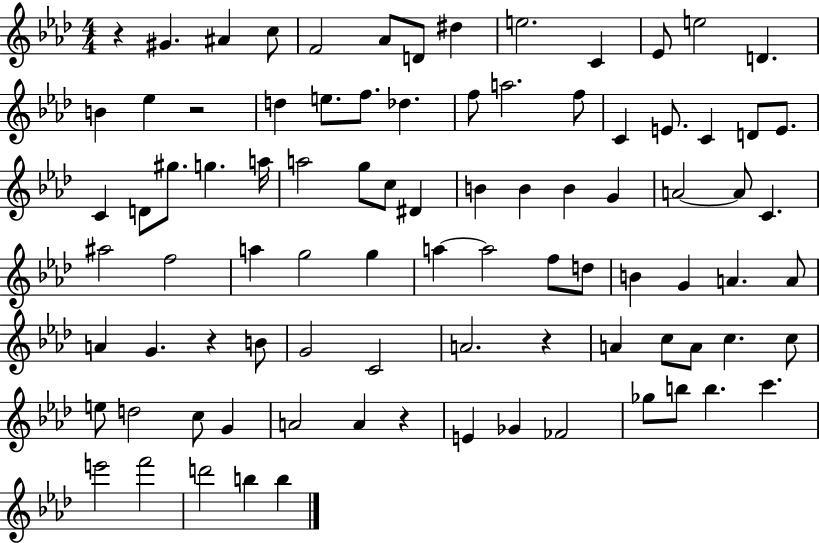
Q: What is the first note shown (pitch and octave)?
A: G#4